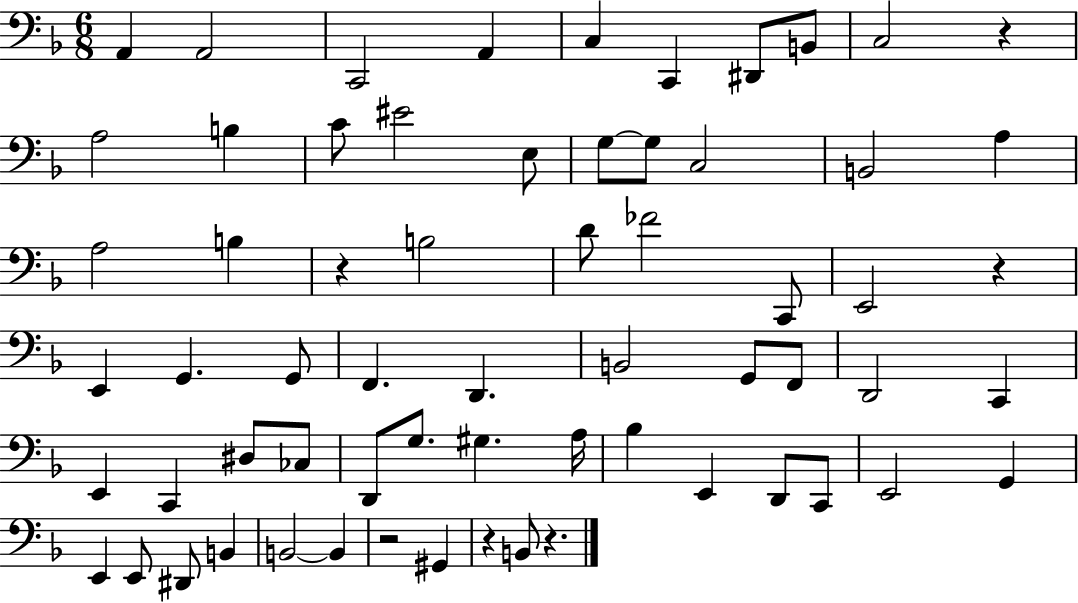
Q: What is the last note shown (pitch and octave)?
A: B2